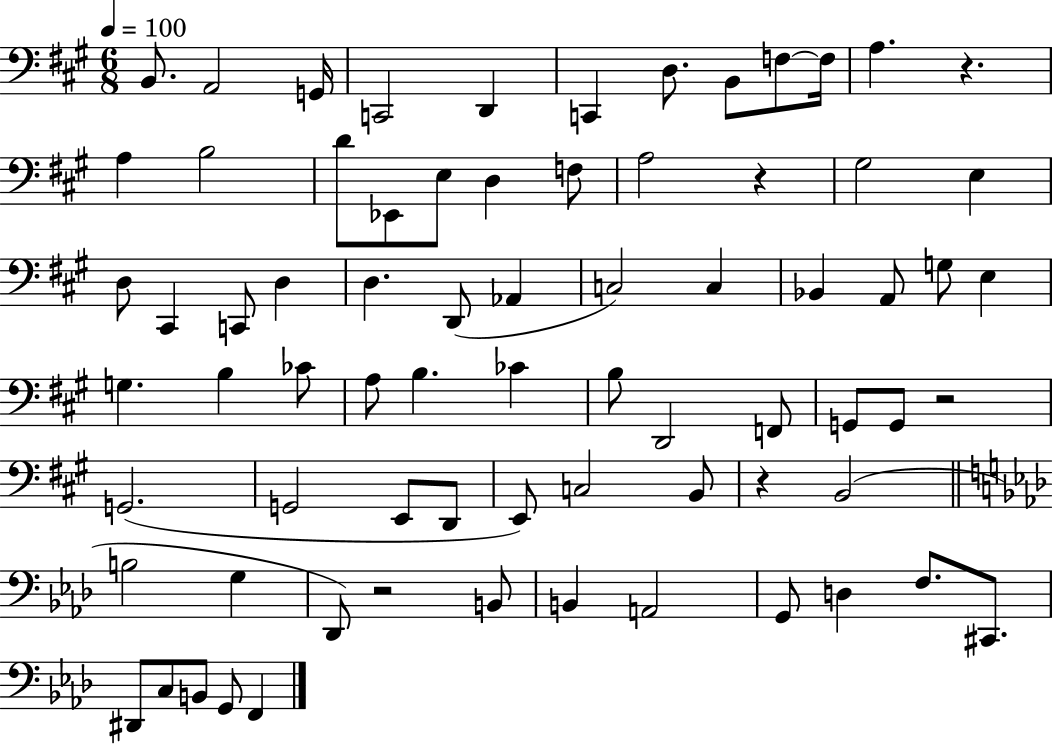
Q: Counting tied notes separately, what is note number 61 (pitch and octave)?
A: D3